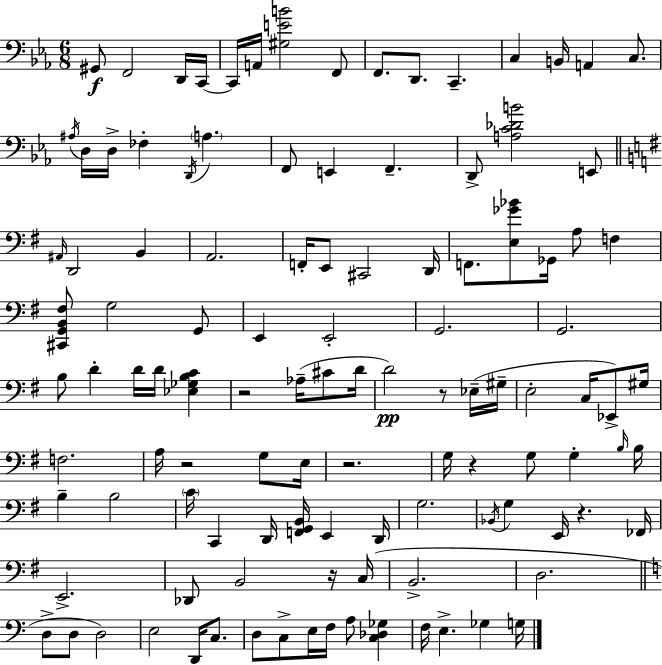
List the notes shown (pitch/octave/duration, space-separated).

G#2/e F2/h D2/s C2/s C2/s A2/s [G#3,E4,B4]/h F2/e F2/e. D2/e. C2/q. C3/q B2/s A2/q C3/e. {A#3/s} D3/s D3/s Fb3/q {D2/s} A3/q. F2/e E2/q F2/q. D2/e [A3,C4,Db4,B4]/h E2/e {A#2/s} D2/h B2/q A2/h. F2/s E2/e C#2/h D2/s F2/e. [E3,Gb4,Bb4]/e Gb2/s A3/e F3/q [C#2,G2,B2,F#3]/e G3/h G2/e E2/q E2/h G2/h. G2/h. B3/e D4/q D4/s D4/s [Eb3,Gb3,B3,C4]/q R/h Ab3/s C#4/e D4/s D4/h R/e Eb3/s G#3/s E3/h C3/s Eb2/e G#3/s F3/h. A3/s R/h G3/e E3/s R/h. G3/s R/q G3/e G3/q {B3/s} B3/s B3/q B3/h C4/s C2/q D2/s [F2,G2,B2]/s E2/q D2/s G3/h. {Bb2/s} G3/q E2/s R/q. Fb2/s E2/h. Db2/e B2/h R/s C3/s B2/h. D3/h. D3/e D3/e D3/h E3/h D2/s C3/e. D3/e C3/e E3/s F3/s A3/e [C3,Db3,Gb3]/q F3/s E3/q. Gb3/q G3/s